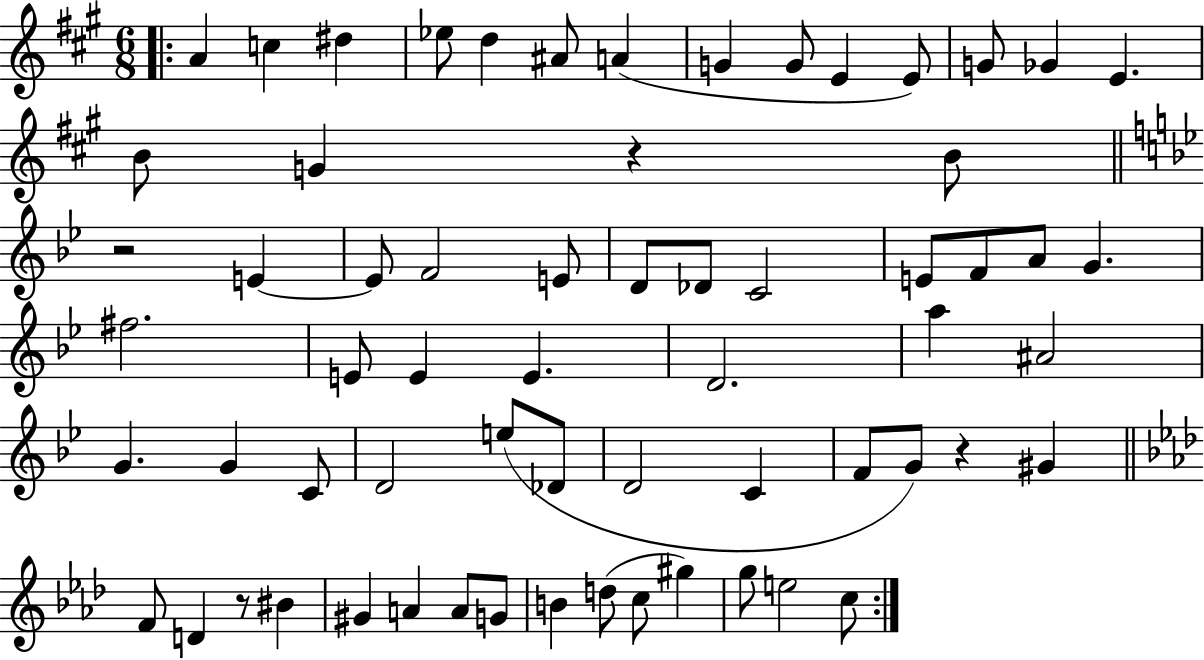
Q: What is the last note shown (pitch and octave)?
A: C5